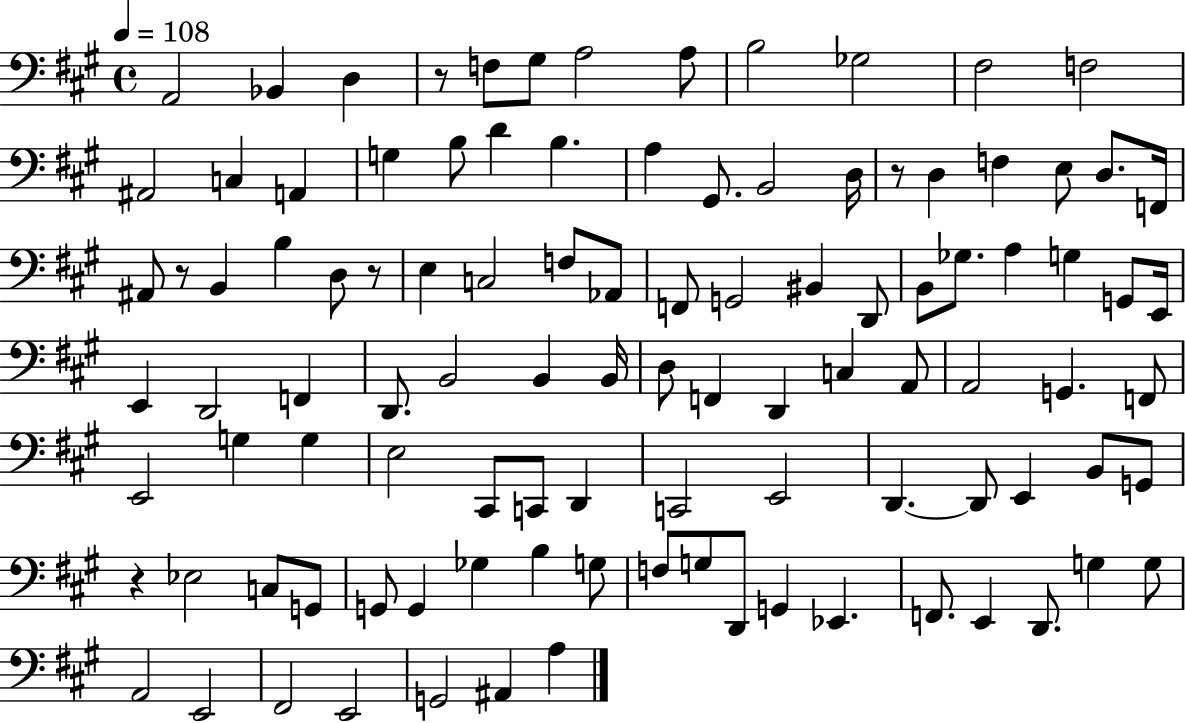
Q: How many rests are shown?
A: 5